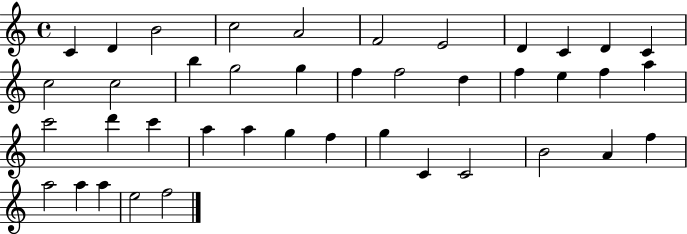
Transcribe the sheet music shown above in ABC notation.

X:1
T:
M:C
L:1/8
K:C
C2 D2 B4 | c4 A4 | F4 E4 | D2 C2 D2 C2 |
c4 c4 | b2 g4 g2 | f2 f4 d2 | f2 e2 f2 a2 |
c'4 d'2 c'2 | a2 a2 g2 f2 | g2 C2 C4 | B4 A2 f2 |
a4 a2 a2 | e4 f4 |]